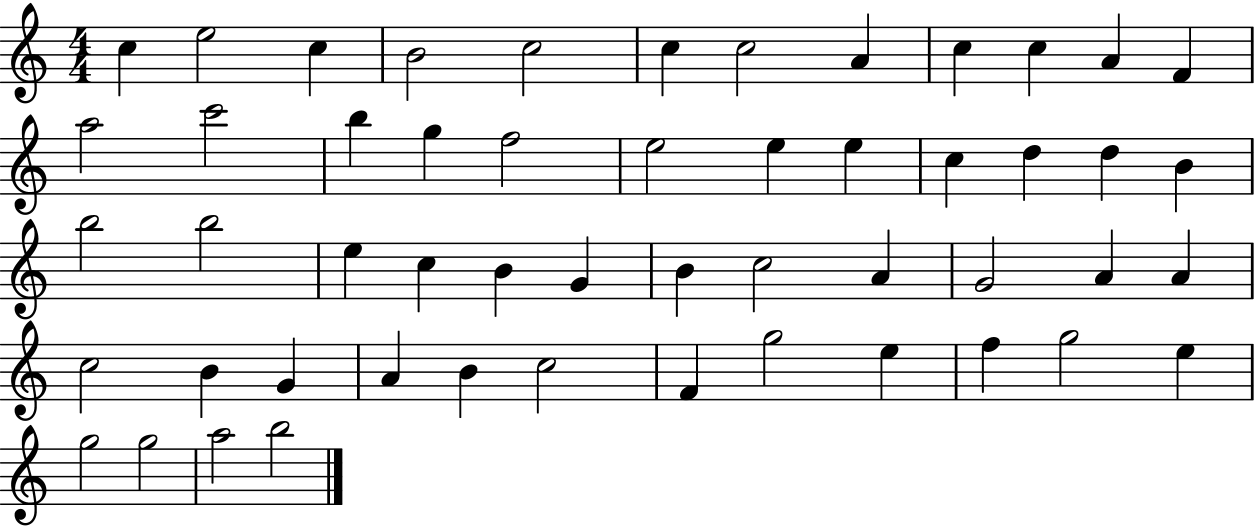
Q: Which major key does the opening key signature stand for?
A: C major